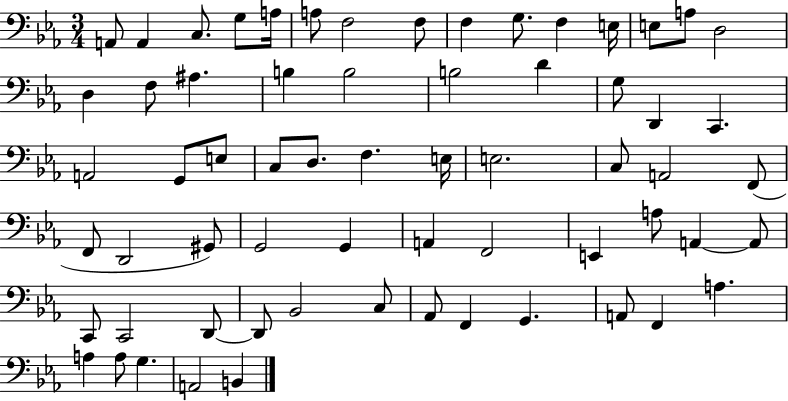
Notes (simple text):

A2/e A2/q C3/e. G3/e A3/s A3/e F3/h F3/e F3/q G3/e. F3/q E3/s E3/e A3/e D3/h D3/q F3/e A#3/q. B3/q B3/h B3/h D4/q G3/e D2/q C2/q. A2/h G2/e E3/e C3/e D3/e. F3/q. E3/s E3/h. C3/e A2/h F2/e F2/e D2/h G#2/e G2/h G2/q A2/q F2/h E2/q A3/e A2/q A2/e C2/e C2/h D2/e D2/e Bb2/h C3/e Ab2/e F2/q G2/q. A2/e F2/q A3/q. A3/q A3/e G3/q. A2/h B2/q